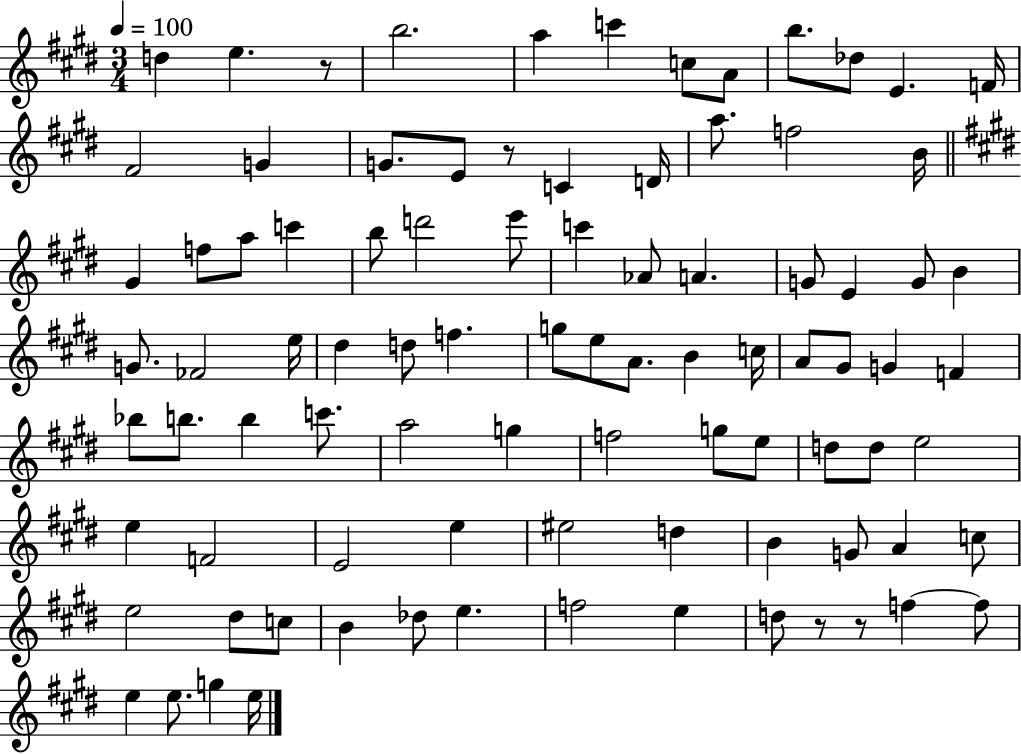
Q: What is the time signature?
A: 3/4